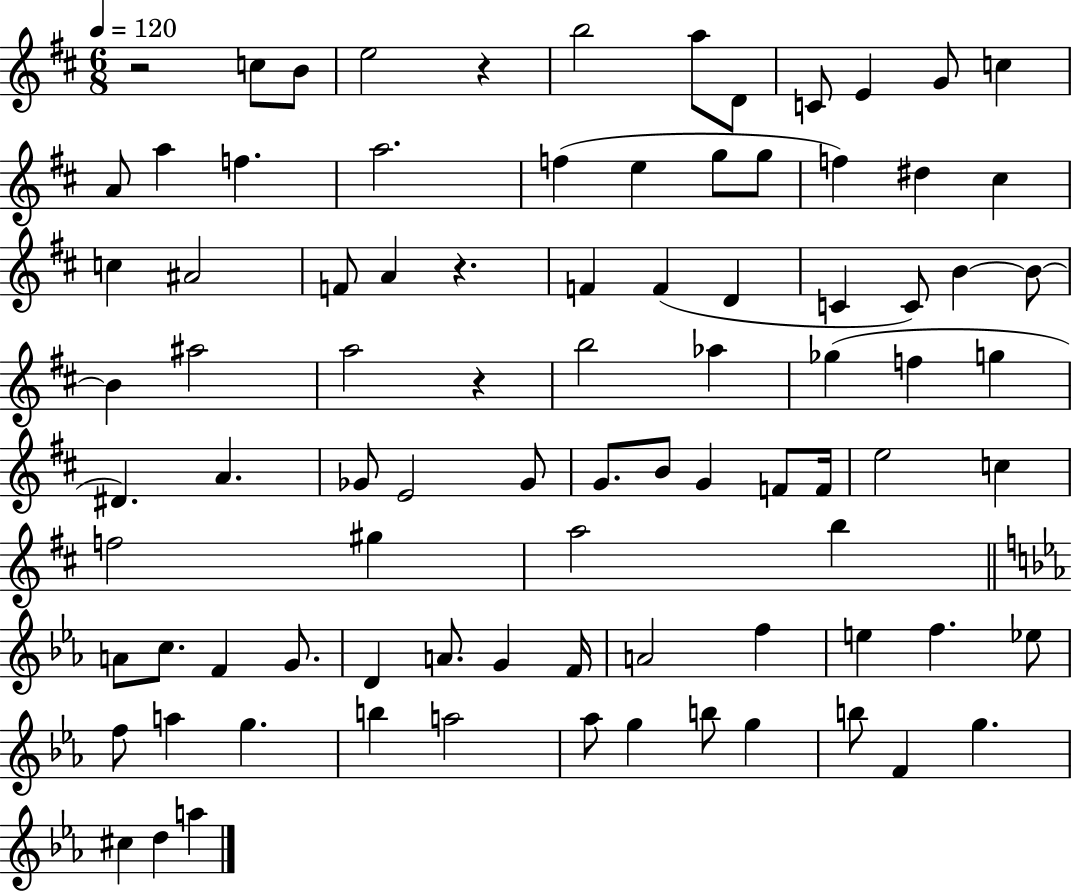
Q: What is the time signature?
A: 6/8